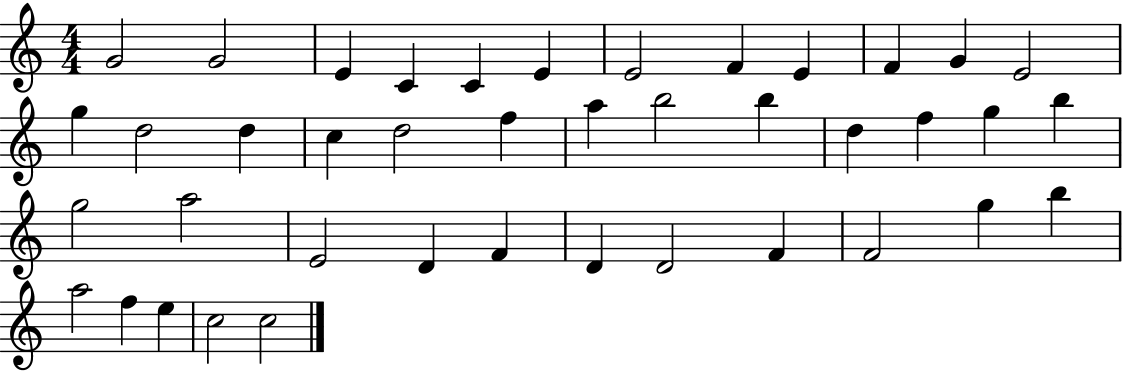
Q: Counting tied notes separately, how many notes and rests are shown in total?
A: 41